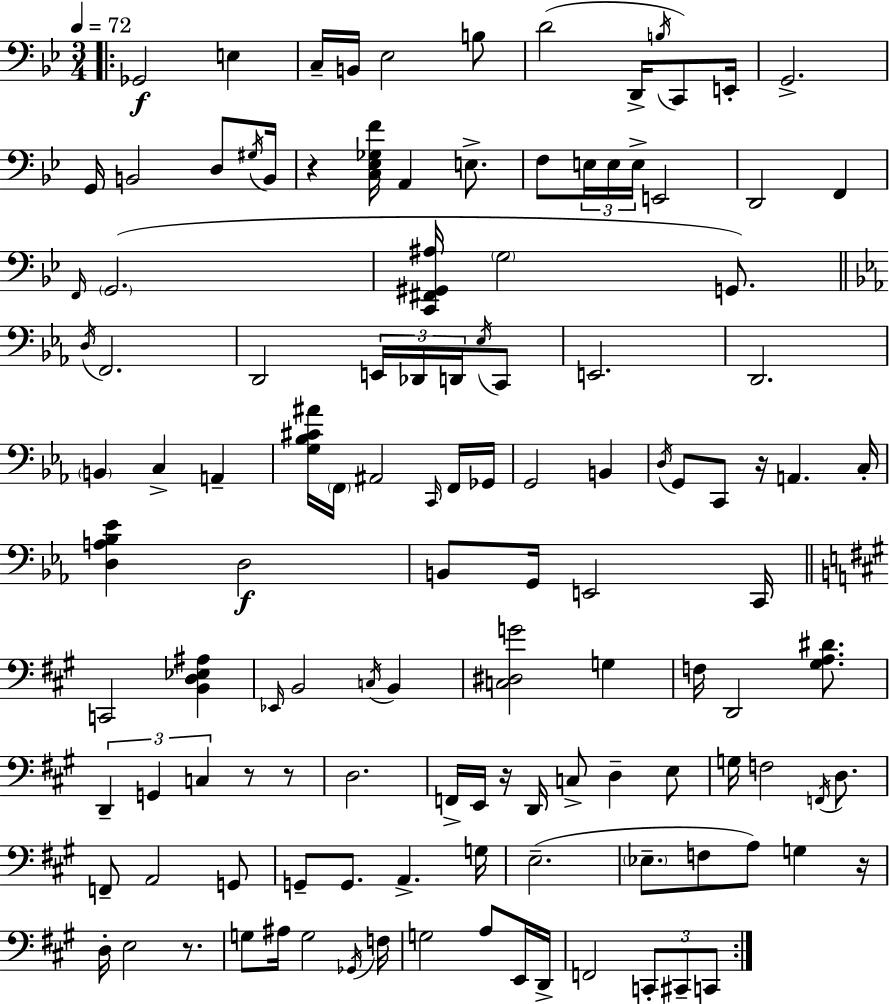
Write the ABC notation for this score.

X:1
T:
M:3/4
L:1/8
Q:1/4=72
K:Gm clef=bass
|: !f!_G,,4 =E,2 | !tenuto!C,/2 =B,,/2 E,4 =B, | (D4 !accent!D,,/2 {/=B,/2} C,,) .=E,,/2 | !accent!G,,6 |
G,,/2 =B,,4 D, {/^G,/2} =B,,/2 | z2 [C,E,_G,F]/2 A,,2 !accent!=E,3/2 | F, (3=E,/2 =E,/2 !accent!=E,/2 =E,,4 | D,,4 F,,2 |
{F,,/2} (G,,6 | [C,,^F,,^G,,^A,]/2 =G,4 =G,,3/2) ||
K:Cm clef=bass
{/D,/2} F,,6 | D,,4 (3=E,,/2 _D,,/2 =D,,/2 {/_E,/2} C,, | =E,,6 | D,,6 |
=B,,2 !accent!C,2 !tenuto!=A,,2 | [G,B,^C^A]/2 F,,/2 ^A,,4 {=C,,/2} F,,/2 _G,,/2 | G,,4 =B,,2 | {/D,/2} G,, C,, z/2 =A,,3 .C,/2 |
[D,=A,B,E]2 !f!D,4 | =B,, G,,/2 =E,,4 C,,/2 ||
K:A clef=bass
=C,,4 [B,,D,_E,^A,]2 | {_E,,/2} B,,4 {/=C,/2} B,,2 | [=C,^D,=G]4 =G,2 | =F,/2 D,,4 [G,A,^D]3/2 |
(3!tenuto!D,,2 =G,,2 =C,2 z z | D,6 | !accent!=F,,/2 E,,/2 z/2 D,,/2 !accent!=C, !tenuto!D,2 E, | =G,/2 =F,4 {/=F,,/2} D,3/2 |
!tenuto!=F,, A,,4 =G,, | !tenuto!=G,, =G,,3/2 !accent!A,,3 =G,/2 | (!tenuto!E,6 | !tenuto!_E,3/2 =F, A,) =G,2 z/2 |
.D,/2 E,4 z3/2 | =G, ^A,/2 =G,4 {/_G,,/2} =F,/2 | =G,4 A, E,,/2 !accent!D,,/2 | =F,,4 (3.=C,, !tenuto!^C,, =C,, :|